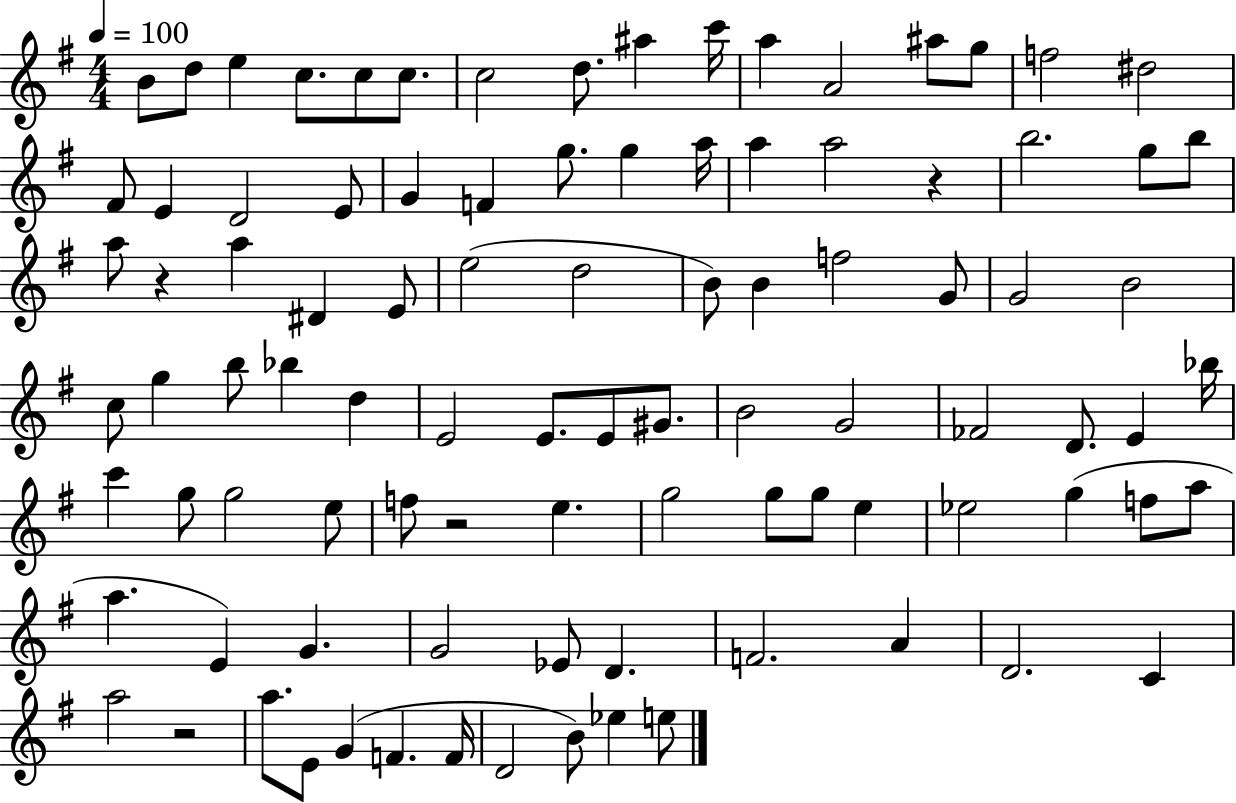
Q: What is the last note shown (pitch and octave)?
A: E5